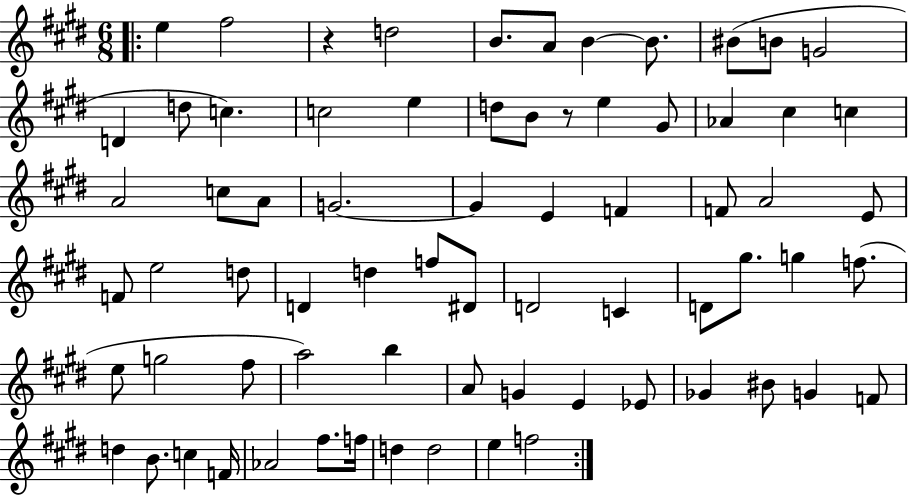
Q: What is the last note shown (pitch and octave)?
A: F5